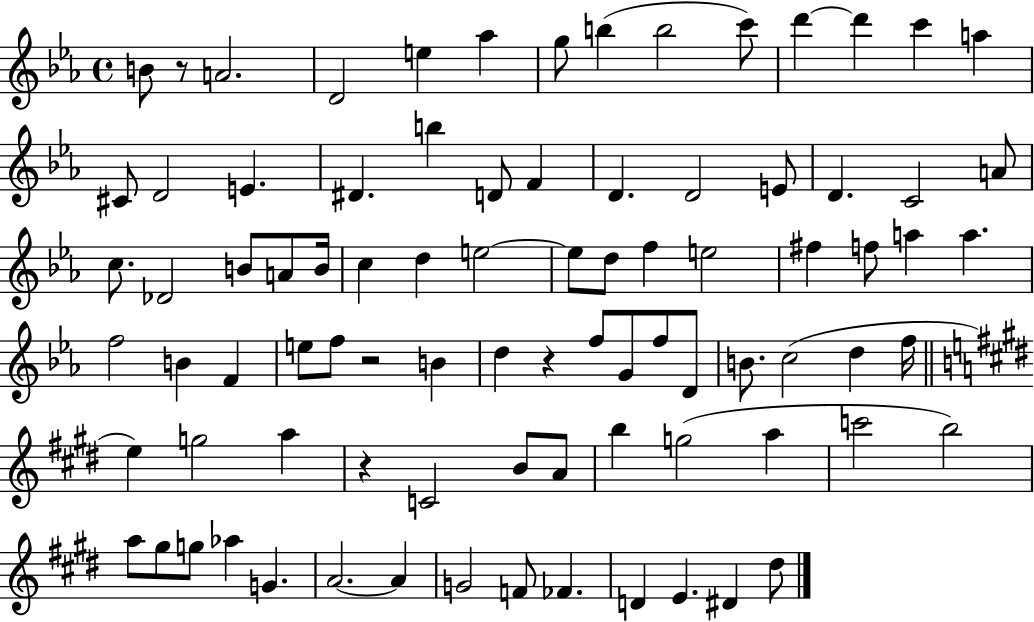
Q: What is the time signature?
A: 4/4